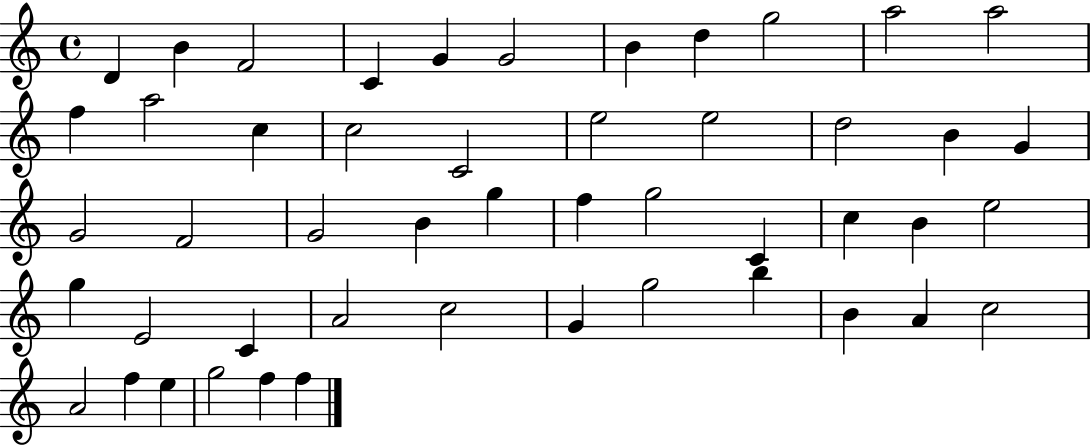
{
  \clef treble
  \time 4/4
  \defaultTimeSignature
  \key c \major
  d'4 b'4 f'2 | c'4 g'4 g'2 | b'4 d''4 g''2 | a''2 a''2 | \break f''4 a''2 c''4 | c''2 c'2 | e''2 e''2 | d''2 b'4 g'4 | \break g'2 f'2 | g'2 b'4 g''4 | f''4 g''2 c'4 | c''4 b'4 e''2 | \break g''4 e'2 c'4 | a'2 c''2 | g'4 g''2 b''4 | b'4 a'4 c''2 | \break a'2 f''4 e''4 | g''2 f''4 f''4 | \bar "|."
}